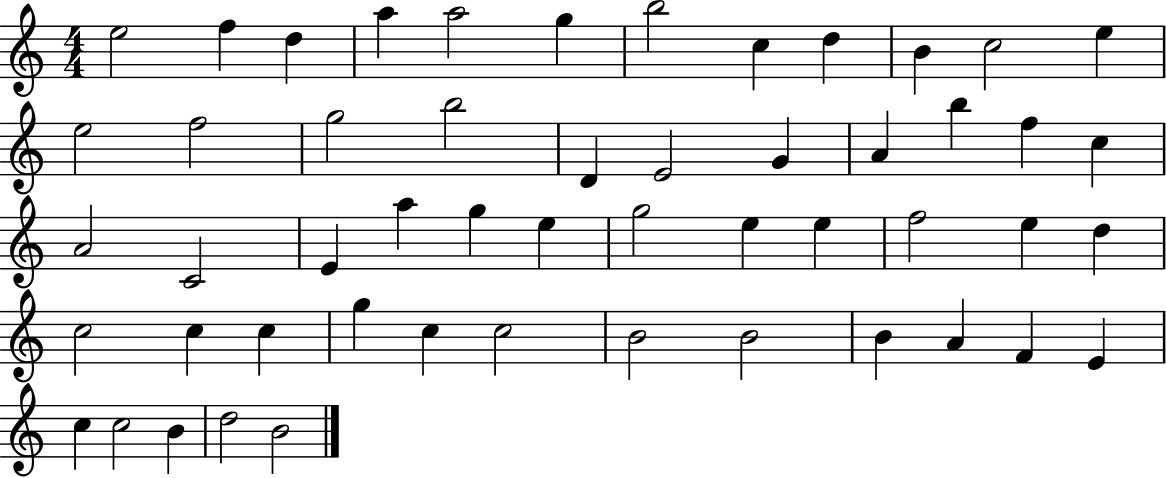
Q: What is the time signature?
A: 4/4